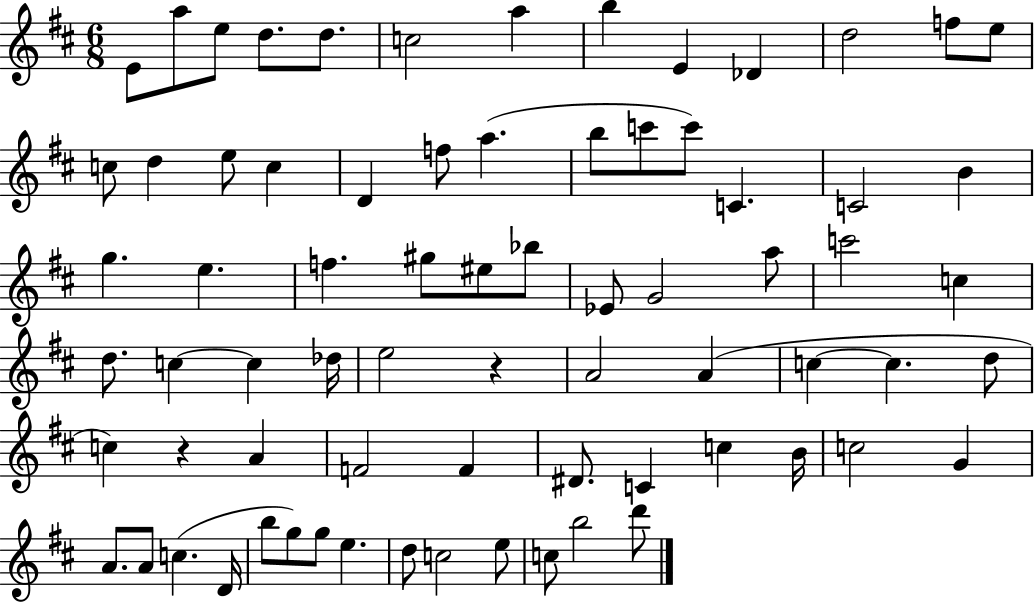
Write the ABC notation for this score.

X:1
T:
M:6/8
L:1/8
K:D
E a e d3/2 d3/2 | =c4 a2 | b2 E2 _D2 | d4 =f e |
=c d2 e =c2 | D2 =f (a3 | b =c' =c') =C3 | =C4 B2 |
g3 e3 | =f3 ^g ^e _b | _E G4 a | =c'4 =c2 |
d3/2 =c2- =c2 _d/2 | e4 z2 | A4 (A2 | =c2- =c3 d |
=c2) z2 A2 | =F4 =F2 | ^D3/2 =C2 =c2 B/2 | =c4 G2 |
A3/2 A (=c3 D/2 | b g) g e3 | d =c4 e | =c b4 d' |]